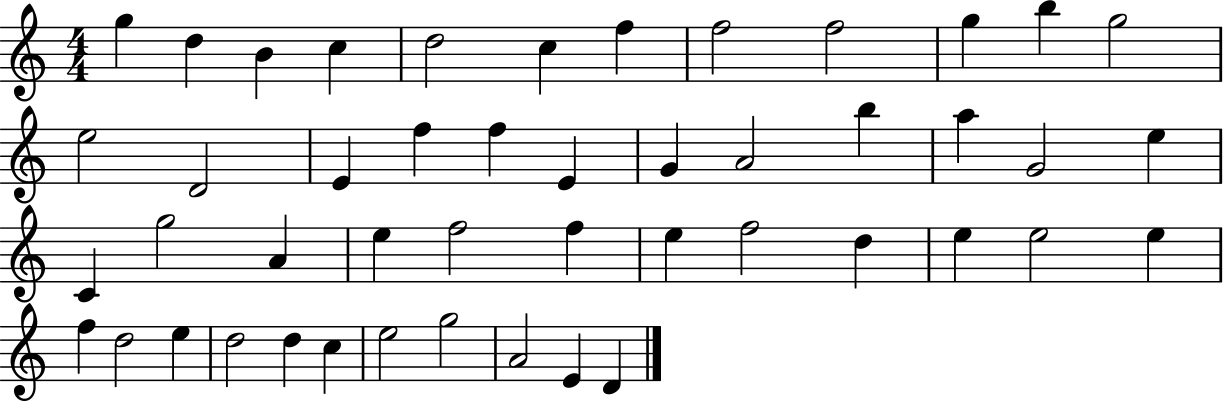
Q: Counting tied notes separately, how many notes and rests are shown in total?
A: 47